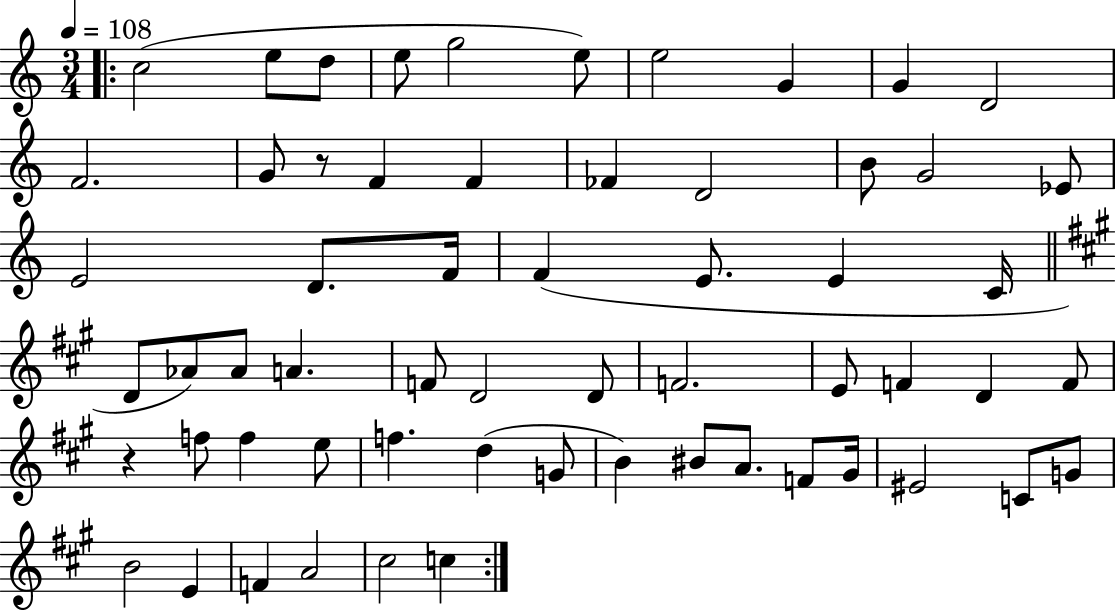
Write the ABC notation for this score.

X:1
T:
M:3/4
L:1/8
Q:1/4=108
K:C
|: (c4 e d | e g4 e) | e4 G2 | G2 D4 |
F6 | G z F2 F2 | _F2 D4 | B G4 _E |
E4 D3/2 F/2 | (F2 E3/2 E2 C/2 ||
K:A
D _A) _A =A3 | =F D4 D | =F6 | E =F2 D2 =F |
z2 =f =f2 e | =f3 (d2 =G | B2) ^B A3/2 =F G/2 | ^E4 =C =G |
B4 E2 | =F2 A4 | c4 =c2 :|